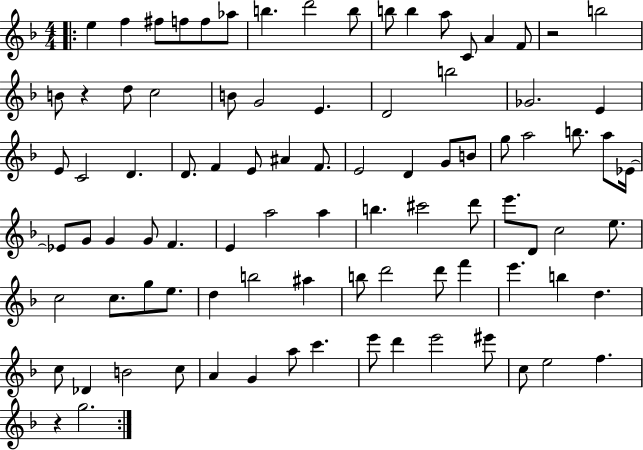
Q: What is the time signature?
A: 4/4